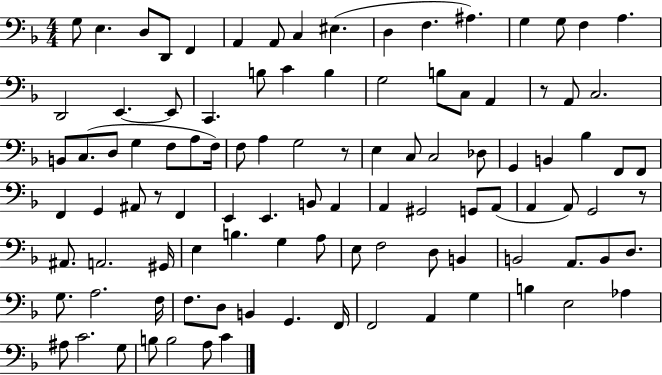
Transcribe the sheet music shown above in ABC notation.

X:1
T:
M:4/4
L:1/8
K:F clef=bass
G, E,3 D, D,, F,,2 | A,,2 A,, C,2 (^E,3 | D,2 F,3 ^A,3) | G,2 G, F,2 A,3 |
D,,4 E,,3- E,, | C,,3 =B, C2 =B,2 | G,4 =B, C, A,,2 | z A,, C,6 |
=B,, (C,3/2 D, G,2 F, A, F,/2) | F, A,2 G,4 z | E,2 C, C,4 _D, | G,,2 =B,,2 _B,2 F,, F,, |
F,,2 G,,2 ^A,, z F,,2 | E,,2 E,,3 =B,, A,,2 | A,,2 ^G,,4 =G,, (A,, | A,,2 A,,) G,,4 z |
^A,,3/2 =A,,6 ^G,,/2 | E,2 =B,3 G,2 A, | E, F,4 D, =B,,2 | =B,,4 A,,3/2 =B,, D,3/2 |
G,3/2 A,6 F,/2 | F,3/2 D, =B,,2 G,,3 F,,/2 | F,,4 A,,2 G,2 | =B,2 E,4 _A,2 |
^A, C6 G, | =B, =B,4 A, C2 |]